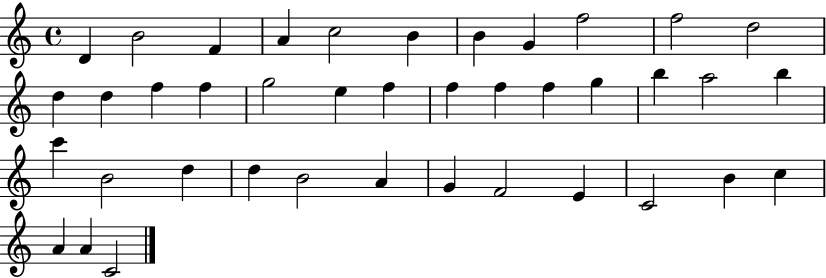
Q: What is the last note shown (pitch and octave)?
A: C4